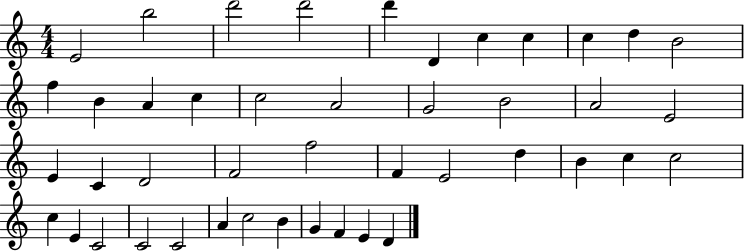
{
  \clef treble
  \numericTimeSignature
  \time 4/4
  \key c \major
  e'2 b''2 | d'''2 d'''2 | d'''4 d'4 c''4 c''4 | c''4 d''4 b'2 | \break f''4 b'4 a'4 c''4 | c''2 a'2 | g'2 b'2 | a'2 e'2 | \break e'4 c'4 d'2 | f'2 f''2 | f'4 e'2 d''4 | b'4 c''4 c''2 | \break c''4 e'4 c'2 | c'2 c'2 | a'4 c''2 b'4 | g'4 f'4 e'4 d'4 | \break \bar "|."
}